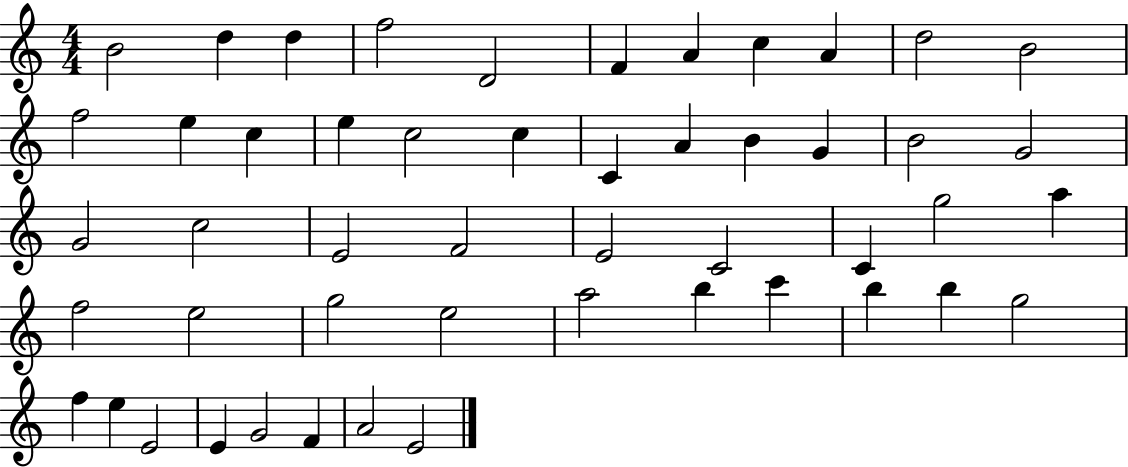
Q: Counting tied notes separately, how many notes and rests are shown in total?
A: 50